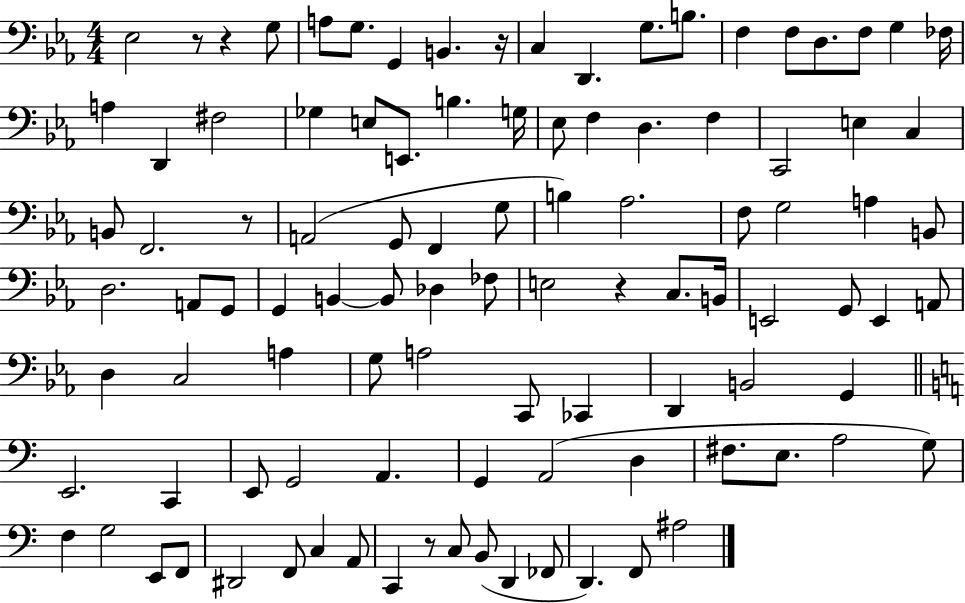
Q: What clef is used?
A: bass